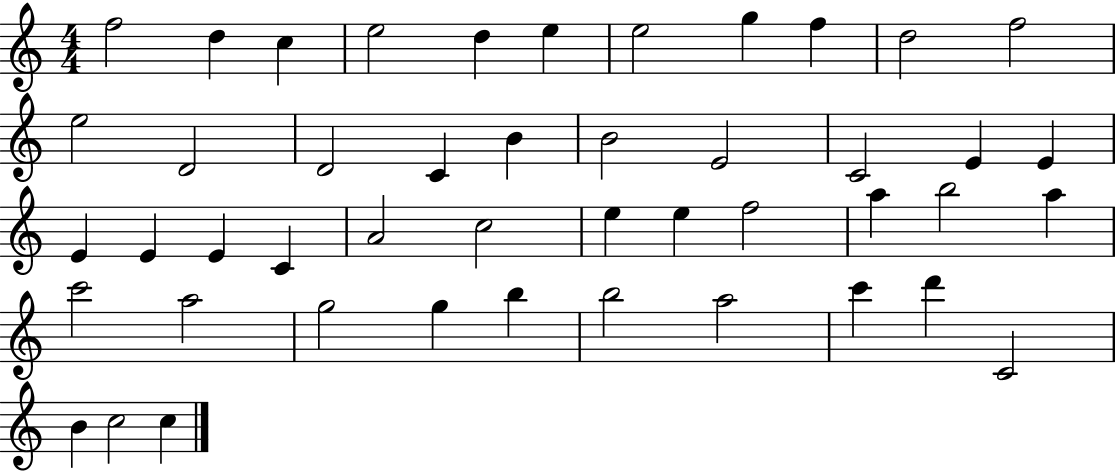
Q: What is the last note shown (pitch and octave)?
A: C5